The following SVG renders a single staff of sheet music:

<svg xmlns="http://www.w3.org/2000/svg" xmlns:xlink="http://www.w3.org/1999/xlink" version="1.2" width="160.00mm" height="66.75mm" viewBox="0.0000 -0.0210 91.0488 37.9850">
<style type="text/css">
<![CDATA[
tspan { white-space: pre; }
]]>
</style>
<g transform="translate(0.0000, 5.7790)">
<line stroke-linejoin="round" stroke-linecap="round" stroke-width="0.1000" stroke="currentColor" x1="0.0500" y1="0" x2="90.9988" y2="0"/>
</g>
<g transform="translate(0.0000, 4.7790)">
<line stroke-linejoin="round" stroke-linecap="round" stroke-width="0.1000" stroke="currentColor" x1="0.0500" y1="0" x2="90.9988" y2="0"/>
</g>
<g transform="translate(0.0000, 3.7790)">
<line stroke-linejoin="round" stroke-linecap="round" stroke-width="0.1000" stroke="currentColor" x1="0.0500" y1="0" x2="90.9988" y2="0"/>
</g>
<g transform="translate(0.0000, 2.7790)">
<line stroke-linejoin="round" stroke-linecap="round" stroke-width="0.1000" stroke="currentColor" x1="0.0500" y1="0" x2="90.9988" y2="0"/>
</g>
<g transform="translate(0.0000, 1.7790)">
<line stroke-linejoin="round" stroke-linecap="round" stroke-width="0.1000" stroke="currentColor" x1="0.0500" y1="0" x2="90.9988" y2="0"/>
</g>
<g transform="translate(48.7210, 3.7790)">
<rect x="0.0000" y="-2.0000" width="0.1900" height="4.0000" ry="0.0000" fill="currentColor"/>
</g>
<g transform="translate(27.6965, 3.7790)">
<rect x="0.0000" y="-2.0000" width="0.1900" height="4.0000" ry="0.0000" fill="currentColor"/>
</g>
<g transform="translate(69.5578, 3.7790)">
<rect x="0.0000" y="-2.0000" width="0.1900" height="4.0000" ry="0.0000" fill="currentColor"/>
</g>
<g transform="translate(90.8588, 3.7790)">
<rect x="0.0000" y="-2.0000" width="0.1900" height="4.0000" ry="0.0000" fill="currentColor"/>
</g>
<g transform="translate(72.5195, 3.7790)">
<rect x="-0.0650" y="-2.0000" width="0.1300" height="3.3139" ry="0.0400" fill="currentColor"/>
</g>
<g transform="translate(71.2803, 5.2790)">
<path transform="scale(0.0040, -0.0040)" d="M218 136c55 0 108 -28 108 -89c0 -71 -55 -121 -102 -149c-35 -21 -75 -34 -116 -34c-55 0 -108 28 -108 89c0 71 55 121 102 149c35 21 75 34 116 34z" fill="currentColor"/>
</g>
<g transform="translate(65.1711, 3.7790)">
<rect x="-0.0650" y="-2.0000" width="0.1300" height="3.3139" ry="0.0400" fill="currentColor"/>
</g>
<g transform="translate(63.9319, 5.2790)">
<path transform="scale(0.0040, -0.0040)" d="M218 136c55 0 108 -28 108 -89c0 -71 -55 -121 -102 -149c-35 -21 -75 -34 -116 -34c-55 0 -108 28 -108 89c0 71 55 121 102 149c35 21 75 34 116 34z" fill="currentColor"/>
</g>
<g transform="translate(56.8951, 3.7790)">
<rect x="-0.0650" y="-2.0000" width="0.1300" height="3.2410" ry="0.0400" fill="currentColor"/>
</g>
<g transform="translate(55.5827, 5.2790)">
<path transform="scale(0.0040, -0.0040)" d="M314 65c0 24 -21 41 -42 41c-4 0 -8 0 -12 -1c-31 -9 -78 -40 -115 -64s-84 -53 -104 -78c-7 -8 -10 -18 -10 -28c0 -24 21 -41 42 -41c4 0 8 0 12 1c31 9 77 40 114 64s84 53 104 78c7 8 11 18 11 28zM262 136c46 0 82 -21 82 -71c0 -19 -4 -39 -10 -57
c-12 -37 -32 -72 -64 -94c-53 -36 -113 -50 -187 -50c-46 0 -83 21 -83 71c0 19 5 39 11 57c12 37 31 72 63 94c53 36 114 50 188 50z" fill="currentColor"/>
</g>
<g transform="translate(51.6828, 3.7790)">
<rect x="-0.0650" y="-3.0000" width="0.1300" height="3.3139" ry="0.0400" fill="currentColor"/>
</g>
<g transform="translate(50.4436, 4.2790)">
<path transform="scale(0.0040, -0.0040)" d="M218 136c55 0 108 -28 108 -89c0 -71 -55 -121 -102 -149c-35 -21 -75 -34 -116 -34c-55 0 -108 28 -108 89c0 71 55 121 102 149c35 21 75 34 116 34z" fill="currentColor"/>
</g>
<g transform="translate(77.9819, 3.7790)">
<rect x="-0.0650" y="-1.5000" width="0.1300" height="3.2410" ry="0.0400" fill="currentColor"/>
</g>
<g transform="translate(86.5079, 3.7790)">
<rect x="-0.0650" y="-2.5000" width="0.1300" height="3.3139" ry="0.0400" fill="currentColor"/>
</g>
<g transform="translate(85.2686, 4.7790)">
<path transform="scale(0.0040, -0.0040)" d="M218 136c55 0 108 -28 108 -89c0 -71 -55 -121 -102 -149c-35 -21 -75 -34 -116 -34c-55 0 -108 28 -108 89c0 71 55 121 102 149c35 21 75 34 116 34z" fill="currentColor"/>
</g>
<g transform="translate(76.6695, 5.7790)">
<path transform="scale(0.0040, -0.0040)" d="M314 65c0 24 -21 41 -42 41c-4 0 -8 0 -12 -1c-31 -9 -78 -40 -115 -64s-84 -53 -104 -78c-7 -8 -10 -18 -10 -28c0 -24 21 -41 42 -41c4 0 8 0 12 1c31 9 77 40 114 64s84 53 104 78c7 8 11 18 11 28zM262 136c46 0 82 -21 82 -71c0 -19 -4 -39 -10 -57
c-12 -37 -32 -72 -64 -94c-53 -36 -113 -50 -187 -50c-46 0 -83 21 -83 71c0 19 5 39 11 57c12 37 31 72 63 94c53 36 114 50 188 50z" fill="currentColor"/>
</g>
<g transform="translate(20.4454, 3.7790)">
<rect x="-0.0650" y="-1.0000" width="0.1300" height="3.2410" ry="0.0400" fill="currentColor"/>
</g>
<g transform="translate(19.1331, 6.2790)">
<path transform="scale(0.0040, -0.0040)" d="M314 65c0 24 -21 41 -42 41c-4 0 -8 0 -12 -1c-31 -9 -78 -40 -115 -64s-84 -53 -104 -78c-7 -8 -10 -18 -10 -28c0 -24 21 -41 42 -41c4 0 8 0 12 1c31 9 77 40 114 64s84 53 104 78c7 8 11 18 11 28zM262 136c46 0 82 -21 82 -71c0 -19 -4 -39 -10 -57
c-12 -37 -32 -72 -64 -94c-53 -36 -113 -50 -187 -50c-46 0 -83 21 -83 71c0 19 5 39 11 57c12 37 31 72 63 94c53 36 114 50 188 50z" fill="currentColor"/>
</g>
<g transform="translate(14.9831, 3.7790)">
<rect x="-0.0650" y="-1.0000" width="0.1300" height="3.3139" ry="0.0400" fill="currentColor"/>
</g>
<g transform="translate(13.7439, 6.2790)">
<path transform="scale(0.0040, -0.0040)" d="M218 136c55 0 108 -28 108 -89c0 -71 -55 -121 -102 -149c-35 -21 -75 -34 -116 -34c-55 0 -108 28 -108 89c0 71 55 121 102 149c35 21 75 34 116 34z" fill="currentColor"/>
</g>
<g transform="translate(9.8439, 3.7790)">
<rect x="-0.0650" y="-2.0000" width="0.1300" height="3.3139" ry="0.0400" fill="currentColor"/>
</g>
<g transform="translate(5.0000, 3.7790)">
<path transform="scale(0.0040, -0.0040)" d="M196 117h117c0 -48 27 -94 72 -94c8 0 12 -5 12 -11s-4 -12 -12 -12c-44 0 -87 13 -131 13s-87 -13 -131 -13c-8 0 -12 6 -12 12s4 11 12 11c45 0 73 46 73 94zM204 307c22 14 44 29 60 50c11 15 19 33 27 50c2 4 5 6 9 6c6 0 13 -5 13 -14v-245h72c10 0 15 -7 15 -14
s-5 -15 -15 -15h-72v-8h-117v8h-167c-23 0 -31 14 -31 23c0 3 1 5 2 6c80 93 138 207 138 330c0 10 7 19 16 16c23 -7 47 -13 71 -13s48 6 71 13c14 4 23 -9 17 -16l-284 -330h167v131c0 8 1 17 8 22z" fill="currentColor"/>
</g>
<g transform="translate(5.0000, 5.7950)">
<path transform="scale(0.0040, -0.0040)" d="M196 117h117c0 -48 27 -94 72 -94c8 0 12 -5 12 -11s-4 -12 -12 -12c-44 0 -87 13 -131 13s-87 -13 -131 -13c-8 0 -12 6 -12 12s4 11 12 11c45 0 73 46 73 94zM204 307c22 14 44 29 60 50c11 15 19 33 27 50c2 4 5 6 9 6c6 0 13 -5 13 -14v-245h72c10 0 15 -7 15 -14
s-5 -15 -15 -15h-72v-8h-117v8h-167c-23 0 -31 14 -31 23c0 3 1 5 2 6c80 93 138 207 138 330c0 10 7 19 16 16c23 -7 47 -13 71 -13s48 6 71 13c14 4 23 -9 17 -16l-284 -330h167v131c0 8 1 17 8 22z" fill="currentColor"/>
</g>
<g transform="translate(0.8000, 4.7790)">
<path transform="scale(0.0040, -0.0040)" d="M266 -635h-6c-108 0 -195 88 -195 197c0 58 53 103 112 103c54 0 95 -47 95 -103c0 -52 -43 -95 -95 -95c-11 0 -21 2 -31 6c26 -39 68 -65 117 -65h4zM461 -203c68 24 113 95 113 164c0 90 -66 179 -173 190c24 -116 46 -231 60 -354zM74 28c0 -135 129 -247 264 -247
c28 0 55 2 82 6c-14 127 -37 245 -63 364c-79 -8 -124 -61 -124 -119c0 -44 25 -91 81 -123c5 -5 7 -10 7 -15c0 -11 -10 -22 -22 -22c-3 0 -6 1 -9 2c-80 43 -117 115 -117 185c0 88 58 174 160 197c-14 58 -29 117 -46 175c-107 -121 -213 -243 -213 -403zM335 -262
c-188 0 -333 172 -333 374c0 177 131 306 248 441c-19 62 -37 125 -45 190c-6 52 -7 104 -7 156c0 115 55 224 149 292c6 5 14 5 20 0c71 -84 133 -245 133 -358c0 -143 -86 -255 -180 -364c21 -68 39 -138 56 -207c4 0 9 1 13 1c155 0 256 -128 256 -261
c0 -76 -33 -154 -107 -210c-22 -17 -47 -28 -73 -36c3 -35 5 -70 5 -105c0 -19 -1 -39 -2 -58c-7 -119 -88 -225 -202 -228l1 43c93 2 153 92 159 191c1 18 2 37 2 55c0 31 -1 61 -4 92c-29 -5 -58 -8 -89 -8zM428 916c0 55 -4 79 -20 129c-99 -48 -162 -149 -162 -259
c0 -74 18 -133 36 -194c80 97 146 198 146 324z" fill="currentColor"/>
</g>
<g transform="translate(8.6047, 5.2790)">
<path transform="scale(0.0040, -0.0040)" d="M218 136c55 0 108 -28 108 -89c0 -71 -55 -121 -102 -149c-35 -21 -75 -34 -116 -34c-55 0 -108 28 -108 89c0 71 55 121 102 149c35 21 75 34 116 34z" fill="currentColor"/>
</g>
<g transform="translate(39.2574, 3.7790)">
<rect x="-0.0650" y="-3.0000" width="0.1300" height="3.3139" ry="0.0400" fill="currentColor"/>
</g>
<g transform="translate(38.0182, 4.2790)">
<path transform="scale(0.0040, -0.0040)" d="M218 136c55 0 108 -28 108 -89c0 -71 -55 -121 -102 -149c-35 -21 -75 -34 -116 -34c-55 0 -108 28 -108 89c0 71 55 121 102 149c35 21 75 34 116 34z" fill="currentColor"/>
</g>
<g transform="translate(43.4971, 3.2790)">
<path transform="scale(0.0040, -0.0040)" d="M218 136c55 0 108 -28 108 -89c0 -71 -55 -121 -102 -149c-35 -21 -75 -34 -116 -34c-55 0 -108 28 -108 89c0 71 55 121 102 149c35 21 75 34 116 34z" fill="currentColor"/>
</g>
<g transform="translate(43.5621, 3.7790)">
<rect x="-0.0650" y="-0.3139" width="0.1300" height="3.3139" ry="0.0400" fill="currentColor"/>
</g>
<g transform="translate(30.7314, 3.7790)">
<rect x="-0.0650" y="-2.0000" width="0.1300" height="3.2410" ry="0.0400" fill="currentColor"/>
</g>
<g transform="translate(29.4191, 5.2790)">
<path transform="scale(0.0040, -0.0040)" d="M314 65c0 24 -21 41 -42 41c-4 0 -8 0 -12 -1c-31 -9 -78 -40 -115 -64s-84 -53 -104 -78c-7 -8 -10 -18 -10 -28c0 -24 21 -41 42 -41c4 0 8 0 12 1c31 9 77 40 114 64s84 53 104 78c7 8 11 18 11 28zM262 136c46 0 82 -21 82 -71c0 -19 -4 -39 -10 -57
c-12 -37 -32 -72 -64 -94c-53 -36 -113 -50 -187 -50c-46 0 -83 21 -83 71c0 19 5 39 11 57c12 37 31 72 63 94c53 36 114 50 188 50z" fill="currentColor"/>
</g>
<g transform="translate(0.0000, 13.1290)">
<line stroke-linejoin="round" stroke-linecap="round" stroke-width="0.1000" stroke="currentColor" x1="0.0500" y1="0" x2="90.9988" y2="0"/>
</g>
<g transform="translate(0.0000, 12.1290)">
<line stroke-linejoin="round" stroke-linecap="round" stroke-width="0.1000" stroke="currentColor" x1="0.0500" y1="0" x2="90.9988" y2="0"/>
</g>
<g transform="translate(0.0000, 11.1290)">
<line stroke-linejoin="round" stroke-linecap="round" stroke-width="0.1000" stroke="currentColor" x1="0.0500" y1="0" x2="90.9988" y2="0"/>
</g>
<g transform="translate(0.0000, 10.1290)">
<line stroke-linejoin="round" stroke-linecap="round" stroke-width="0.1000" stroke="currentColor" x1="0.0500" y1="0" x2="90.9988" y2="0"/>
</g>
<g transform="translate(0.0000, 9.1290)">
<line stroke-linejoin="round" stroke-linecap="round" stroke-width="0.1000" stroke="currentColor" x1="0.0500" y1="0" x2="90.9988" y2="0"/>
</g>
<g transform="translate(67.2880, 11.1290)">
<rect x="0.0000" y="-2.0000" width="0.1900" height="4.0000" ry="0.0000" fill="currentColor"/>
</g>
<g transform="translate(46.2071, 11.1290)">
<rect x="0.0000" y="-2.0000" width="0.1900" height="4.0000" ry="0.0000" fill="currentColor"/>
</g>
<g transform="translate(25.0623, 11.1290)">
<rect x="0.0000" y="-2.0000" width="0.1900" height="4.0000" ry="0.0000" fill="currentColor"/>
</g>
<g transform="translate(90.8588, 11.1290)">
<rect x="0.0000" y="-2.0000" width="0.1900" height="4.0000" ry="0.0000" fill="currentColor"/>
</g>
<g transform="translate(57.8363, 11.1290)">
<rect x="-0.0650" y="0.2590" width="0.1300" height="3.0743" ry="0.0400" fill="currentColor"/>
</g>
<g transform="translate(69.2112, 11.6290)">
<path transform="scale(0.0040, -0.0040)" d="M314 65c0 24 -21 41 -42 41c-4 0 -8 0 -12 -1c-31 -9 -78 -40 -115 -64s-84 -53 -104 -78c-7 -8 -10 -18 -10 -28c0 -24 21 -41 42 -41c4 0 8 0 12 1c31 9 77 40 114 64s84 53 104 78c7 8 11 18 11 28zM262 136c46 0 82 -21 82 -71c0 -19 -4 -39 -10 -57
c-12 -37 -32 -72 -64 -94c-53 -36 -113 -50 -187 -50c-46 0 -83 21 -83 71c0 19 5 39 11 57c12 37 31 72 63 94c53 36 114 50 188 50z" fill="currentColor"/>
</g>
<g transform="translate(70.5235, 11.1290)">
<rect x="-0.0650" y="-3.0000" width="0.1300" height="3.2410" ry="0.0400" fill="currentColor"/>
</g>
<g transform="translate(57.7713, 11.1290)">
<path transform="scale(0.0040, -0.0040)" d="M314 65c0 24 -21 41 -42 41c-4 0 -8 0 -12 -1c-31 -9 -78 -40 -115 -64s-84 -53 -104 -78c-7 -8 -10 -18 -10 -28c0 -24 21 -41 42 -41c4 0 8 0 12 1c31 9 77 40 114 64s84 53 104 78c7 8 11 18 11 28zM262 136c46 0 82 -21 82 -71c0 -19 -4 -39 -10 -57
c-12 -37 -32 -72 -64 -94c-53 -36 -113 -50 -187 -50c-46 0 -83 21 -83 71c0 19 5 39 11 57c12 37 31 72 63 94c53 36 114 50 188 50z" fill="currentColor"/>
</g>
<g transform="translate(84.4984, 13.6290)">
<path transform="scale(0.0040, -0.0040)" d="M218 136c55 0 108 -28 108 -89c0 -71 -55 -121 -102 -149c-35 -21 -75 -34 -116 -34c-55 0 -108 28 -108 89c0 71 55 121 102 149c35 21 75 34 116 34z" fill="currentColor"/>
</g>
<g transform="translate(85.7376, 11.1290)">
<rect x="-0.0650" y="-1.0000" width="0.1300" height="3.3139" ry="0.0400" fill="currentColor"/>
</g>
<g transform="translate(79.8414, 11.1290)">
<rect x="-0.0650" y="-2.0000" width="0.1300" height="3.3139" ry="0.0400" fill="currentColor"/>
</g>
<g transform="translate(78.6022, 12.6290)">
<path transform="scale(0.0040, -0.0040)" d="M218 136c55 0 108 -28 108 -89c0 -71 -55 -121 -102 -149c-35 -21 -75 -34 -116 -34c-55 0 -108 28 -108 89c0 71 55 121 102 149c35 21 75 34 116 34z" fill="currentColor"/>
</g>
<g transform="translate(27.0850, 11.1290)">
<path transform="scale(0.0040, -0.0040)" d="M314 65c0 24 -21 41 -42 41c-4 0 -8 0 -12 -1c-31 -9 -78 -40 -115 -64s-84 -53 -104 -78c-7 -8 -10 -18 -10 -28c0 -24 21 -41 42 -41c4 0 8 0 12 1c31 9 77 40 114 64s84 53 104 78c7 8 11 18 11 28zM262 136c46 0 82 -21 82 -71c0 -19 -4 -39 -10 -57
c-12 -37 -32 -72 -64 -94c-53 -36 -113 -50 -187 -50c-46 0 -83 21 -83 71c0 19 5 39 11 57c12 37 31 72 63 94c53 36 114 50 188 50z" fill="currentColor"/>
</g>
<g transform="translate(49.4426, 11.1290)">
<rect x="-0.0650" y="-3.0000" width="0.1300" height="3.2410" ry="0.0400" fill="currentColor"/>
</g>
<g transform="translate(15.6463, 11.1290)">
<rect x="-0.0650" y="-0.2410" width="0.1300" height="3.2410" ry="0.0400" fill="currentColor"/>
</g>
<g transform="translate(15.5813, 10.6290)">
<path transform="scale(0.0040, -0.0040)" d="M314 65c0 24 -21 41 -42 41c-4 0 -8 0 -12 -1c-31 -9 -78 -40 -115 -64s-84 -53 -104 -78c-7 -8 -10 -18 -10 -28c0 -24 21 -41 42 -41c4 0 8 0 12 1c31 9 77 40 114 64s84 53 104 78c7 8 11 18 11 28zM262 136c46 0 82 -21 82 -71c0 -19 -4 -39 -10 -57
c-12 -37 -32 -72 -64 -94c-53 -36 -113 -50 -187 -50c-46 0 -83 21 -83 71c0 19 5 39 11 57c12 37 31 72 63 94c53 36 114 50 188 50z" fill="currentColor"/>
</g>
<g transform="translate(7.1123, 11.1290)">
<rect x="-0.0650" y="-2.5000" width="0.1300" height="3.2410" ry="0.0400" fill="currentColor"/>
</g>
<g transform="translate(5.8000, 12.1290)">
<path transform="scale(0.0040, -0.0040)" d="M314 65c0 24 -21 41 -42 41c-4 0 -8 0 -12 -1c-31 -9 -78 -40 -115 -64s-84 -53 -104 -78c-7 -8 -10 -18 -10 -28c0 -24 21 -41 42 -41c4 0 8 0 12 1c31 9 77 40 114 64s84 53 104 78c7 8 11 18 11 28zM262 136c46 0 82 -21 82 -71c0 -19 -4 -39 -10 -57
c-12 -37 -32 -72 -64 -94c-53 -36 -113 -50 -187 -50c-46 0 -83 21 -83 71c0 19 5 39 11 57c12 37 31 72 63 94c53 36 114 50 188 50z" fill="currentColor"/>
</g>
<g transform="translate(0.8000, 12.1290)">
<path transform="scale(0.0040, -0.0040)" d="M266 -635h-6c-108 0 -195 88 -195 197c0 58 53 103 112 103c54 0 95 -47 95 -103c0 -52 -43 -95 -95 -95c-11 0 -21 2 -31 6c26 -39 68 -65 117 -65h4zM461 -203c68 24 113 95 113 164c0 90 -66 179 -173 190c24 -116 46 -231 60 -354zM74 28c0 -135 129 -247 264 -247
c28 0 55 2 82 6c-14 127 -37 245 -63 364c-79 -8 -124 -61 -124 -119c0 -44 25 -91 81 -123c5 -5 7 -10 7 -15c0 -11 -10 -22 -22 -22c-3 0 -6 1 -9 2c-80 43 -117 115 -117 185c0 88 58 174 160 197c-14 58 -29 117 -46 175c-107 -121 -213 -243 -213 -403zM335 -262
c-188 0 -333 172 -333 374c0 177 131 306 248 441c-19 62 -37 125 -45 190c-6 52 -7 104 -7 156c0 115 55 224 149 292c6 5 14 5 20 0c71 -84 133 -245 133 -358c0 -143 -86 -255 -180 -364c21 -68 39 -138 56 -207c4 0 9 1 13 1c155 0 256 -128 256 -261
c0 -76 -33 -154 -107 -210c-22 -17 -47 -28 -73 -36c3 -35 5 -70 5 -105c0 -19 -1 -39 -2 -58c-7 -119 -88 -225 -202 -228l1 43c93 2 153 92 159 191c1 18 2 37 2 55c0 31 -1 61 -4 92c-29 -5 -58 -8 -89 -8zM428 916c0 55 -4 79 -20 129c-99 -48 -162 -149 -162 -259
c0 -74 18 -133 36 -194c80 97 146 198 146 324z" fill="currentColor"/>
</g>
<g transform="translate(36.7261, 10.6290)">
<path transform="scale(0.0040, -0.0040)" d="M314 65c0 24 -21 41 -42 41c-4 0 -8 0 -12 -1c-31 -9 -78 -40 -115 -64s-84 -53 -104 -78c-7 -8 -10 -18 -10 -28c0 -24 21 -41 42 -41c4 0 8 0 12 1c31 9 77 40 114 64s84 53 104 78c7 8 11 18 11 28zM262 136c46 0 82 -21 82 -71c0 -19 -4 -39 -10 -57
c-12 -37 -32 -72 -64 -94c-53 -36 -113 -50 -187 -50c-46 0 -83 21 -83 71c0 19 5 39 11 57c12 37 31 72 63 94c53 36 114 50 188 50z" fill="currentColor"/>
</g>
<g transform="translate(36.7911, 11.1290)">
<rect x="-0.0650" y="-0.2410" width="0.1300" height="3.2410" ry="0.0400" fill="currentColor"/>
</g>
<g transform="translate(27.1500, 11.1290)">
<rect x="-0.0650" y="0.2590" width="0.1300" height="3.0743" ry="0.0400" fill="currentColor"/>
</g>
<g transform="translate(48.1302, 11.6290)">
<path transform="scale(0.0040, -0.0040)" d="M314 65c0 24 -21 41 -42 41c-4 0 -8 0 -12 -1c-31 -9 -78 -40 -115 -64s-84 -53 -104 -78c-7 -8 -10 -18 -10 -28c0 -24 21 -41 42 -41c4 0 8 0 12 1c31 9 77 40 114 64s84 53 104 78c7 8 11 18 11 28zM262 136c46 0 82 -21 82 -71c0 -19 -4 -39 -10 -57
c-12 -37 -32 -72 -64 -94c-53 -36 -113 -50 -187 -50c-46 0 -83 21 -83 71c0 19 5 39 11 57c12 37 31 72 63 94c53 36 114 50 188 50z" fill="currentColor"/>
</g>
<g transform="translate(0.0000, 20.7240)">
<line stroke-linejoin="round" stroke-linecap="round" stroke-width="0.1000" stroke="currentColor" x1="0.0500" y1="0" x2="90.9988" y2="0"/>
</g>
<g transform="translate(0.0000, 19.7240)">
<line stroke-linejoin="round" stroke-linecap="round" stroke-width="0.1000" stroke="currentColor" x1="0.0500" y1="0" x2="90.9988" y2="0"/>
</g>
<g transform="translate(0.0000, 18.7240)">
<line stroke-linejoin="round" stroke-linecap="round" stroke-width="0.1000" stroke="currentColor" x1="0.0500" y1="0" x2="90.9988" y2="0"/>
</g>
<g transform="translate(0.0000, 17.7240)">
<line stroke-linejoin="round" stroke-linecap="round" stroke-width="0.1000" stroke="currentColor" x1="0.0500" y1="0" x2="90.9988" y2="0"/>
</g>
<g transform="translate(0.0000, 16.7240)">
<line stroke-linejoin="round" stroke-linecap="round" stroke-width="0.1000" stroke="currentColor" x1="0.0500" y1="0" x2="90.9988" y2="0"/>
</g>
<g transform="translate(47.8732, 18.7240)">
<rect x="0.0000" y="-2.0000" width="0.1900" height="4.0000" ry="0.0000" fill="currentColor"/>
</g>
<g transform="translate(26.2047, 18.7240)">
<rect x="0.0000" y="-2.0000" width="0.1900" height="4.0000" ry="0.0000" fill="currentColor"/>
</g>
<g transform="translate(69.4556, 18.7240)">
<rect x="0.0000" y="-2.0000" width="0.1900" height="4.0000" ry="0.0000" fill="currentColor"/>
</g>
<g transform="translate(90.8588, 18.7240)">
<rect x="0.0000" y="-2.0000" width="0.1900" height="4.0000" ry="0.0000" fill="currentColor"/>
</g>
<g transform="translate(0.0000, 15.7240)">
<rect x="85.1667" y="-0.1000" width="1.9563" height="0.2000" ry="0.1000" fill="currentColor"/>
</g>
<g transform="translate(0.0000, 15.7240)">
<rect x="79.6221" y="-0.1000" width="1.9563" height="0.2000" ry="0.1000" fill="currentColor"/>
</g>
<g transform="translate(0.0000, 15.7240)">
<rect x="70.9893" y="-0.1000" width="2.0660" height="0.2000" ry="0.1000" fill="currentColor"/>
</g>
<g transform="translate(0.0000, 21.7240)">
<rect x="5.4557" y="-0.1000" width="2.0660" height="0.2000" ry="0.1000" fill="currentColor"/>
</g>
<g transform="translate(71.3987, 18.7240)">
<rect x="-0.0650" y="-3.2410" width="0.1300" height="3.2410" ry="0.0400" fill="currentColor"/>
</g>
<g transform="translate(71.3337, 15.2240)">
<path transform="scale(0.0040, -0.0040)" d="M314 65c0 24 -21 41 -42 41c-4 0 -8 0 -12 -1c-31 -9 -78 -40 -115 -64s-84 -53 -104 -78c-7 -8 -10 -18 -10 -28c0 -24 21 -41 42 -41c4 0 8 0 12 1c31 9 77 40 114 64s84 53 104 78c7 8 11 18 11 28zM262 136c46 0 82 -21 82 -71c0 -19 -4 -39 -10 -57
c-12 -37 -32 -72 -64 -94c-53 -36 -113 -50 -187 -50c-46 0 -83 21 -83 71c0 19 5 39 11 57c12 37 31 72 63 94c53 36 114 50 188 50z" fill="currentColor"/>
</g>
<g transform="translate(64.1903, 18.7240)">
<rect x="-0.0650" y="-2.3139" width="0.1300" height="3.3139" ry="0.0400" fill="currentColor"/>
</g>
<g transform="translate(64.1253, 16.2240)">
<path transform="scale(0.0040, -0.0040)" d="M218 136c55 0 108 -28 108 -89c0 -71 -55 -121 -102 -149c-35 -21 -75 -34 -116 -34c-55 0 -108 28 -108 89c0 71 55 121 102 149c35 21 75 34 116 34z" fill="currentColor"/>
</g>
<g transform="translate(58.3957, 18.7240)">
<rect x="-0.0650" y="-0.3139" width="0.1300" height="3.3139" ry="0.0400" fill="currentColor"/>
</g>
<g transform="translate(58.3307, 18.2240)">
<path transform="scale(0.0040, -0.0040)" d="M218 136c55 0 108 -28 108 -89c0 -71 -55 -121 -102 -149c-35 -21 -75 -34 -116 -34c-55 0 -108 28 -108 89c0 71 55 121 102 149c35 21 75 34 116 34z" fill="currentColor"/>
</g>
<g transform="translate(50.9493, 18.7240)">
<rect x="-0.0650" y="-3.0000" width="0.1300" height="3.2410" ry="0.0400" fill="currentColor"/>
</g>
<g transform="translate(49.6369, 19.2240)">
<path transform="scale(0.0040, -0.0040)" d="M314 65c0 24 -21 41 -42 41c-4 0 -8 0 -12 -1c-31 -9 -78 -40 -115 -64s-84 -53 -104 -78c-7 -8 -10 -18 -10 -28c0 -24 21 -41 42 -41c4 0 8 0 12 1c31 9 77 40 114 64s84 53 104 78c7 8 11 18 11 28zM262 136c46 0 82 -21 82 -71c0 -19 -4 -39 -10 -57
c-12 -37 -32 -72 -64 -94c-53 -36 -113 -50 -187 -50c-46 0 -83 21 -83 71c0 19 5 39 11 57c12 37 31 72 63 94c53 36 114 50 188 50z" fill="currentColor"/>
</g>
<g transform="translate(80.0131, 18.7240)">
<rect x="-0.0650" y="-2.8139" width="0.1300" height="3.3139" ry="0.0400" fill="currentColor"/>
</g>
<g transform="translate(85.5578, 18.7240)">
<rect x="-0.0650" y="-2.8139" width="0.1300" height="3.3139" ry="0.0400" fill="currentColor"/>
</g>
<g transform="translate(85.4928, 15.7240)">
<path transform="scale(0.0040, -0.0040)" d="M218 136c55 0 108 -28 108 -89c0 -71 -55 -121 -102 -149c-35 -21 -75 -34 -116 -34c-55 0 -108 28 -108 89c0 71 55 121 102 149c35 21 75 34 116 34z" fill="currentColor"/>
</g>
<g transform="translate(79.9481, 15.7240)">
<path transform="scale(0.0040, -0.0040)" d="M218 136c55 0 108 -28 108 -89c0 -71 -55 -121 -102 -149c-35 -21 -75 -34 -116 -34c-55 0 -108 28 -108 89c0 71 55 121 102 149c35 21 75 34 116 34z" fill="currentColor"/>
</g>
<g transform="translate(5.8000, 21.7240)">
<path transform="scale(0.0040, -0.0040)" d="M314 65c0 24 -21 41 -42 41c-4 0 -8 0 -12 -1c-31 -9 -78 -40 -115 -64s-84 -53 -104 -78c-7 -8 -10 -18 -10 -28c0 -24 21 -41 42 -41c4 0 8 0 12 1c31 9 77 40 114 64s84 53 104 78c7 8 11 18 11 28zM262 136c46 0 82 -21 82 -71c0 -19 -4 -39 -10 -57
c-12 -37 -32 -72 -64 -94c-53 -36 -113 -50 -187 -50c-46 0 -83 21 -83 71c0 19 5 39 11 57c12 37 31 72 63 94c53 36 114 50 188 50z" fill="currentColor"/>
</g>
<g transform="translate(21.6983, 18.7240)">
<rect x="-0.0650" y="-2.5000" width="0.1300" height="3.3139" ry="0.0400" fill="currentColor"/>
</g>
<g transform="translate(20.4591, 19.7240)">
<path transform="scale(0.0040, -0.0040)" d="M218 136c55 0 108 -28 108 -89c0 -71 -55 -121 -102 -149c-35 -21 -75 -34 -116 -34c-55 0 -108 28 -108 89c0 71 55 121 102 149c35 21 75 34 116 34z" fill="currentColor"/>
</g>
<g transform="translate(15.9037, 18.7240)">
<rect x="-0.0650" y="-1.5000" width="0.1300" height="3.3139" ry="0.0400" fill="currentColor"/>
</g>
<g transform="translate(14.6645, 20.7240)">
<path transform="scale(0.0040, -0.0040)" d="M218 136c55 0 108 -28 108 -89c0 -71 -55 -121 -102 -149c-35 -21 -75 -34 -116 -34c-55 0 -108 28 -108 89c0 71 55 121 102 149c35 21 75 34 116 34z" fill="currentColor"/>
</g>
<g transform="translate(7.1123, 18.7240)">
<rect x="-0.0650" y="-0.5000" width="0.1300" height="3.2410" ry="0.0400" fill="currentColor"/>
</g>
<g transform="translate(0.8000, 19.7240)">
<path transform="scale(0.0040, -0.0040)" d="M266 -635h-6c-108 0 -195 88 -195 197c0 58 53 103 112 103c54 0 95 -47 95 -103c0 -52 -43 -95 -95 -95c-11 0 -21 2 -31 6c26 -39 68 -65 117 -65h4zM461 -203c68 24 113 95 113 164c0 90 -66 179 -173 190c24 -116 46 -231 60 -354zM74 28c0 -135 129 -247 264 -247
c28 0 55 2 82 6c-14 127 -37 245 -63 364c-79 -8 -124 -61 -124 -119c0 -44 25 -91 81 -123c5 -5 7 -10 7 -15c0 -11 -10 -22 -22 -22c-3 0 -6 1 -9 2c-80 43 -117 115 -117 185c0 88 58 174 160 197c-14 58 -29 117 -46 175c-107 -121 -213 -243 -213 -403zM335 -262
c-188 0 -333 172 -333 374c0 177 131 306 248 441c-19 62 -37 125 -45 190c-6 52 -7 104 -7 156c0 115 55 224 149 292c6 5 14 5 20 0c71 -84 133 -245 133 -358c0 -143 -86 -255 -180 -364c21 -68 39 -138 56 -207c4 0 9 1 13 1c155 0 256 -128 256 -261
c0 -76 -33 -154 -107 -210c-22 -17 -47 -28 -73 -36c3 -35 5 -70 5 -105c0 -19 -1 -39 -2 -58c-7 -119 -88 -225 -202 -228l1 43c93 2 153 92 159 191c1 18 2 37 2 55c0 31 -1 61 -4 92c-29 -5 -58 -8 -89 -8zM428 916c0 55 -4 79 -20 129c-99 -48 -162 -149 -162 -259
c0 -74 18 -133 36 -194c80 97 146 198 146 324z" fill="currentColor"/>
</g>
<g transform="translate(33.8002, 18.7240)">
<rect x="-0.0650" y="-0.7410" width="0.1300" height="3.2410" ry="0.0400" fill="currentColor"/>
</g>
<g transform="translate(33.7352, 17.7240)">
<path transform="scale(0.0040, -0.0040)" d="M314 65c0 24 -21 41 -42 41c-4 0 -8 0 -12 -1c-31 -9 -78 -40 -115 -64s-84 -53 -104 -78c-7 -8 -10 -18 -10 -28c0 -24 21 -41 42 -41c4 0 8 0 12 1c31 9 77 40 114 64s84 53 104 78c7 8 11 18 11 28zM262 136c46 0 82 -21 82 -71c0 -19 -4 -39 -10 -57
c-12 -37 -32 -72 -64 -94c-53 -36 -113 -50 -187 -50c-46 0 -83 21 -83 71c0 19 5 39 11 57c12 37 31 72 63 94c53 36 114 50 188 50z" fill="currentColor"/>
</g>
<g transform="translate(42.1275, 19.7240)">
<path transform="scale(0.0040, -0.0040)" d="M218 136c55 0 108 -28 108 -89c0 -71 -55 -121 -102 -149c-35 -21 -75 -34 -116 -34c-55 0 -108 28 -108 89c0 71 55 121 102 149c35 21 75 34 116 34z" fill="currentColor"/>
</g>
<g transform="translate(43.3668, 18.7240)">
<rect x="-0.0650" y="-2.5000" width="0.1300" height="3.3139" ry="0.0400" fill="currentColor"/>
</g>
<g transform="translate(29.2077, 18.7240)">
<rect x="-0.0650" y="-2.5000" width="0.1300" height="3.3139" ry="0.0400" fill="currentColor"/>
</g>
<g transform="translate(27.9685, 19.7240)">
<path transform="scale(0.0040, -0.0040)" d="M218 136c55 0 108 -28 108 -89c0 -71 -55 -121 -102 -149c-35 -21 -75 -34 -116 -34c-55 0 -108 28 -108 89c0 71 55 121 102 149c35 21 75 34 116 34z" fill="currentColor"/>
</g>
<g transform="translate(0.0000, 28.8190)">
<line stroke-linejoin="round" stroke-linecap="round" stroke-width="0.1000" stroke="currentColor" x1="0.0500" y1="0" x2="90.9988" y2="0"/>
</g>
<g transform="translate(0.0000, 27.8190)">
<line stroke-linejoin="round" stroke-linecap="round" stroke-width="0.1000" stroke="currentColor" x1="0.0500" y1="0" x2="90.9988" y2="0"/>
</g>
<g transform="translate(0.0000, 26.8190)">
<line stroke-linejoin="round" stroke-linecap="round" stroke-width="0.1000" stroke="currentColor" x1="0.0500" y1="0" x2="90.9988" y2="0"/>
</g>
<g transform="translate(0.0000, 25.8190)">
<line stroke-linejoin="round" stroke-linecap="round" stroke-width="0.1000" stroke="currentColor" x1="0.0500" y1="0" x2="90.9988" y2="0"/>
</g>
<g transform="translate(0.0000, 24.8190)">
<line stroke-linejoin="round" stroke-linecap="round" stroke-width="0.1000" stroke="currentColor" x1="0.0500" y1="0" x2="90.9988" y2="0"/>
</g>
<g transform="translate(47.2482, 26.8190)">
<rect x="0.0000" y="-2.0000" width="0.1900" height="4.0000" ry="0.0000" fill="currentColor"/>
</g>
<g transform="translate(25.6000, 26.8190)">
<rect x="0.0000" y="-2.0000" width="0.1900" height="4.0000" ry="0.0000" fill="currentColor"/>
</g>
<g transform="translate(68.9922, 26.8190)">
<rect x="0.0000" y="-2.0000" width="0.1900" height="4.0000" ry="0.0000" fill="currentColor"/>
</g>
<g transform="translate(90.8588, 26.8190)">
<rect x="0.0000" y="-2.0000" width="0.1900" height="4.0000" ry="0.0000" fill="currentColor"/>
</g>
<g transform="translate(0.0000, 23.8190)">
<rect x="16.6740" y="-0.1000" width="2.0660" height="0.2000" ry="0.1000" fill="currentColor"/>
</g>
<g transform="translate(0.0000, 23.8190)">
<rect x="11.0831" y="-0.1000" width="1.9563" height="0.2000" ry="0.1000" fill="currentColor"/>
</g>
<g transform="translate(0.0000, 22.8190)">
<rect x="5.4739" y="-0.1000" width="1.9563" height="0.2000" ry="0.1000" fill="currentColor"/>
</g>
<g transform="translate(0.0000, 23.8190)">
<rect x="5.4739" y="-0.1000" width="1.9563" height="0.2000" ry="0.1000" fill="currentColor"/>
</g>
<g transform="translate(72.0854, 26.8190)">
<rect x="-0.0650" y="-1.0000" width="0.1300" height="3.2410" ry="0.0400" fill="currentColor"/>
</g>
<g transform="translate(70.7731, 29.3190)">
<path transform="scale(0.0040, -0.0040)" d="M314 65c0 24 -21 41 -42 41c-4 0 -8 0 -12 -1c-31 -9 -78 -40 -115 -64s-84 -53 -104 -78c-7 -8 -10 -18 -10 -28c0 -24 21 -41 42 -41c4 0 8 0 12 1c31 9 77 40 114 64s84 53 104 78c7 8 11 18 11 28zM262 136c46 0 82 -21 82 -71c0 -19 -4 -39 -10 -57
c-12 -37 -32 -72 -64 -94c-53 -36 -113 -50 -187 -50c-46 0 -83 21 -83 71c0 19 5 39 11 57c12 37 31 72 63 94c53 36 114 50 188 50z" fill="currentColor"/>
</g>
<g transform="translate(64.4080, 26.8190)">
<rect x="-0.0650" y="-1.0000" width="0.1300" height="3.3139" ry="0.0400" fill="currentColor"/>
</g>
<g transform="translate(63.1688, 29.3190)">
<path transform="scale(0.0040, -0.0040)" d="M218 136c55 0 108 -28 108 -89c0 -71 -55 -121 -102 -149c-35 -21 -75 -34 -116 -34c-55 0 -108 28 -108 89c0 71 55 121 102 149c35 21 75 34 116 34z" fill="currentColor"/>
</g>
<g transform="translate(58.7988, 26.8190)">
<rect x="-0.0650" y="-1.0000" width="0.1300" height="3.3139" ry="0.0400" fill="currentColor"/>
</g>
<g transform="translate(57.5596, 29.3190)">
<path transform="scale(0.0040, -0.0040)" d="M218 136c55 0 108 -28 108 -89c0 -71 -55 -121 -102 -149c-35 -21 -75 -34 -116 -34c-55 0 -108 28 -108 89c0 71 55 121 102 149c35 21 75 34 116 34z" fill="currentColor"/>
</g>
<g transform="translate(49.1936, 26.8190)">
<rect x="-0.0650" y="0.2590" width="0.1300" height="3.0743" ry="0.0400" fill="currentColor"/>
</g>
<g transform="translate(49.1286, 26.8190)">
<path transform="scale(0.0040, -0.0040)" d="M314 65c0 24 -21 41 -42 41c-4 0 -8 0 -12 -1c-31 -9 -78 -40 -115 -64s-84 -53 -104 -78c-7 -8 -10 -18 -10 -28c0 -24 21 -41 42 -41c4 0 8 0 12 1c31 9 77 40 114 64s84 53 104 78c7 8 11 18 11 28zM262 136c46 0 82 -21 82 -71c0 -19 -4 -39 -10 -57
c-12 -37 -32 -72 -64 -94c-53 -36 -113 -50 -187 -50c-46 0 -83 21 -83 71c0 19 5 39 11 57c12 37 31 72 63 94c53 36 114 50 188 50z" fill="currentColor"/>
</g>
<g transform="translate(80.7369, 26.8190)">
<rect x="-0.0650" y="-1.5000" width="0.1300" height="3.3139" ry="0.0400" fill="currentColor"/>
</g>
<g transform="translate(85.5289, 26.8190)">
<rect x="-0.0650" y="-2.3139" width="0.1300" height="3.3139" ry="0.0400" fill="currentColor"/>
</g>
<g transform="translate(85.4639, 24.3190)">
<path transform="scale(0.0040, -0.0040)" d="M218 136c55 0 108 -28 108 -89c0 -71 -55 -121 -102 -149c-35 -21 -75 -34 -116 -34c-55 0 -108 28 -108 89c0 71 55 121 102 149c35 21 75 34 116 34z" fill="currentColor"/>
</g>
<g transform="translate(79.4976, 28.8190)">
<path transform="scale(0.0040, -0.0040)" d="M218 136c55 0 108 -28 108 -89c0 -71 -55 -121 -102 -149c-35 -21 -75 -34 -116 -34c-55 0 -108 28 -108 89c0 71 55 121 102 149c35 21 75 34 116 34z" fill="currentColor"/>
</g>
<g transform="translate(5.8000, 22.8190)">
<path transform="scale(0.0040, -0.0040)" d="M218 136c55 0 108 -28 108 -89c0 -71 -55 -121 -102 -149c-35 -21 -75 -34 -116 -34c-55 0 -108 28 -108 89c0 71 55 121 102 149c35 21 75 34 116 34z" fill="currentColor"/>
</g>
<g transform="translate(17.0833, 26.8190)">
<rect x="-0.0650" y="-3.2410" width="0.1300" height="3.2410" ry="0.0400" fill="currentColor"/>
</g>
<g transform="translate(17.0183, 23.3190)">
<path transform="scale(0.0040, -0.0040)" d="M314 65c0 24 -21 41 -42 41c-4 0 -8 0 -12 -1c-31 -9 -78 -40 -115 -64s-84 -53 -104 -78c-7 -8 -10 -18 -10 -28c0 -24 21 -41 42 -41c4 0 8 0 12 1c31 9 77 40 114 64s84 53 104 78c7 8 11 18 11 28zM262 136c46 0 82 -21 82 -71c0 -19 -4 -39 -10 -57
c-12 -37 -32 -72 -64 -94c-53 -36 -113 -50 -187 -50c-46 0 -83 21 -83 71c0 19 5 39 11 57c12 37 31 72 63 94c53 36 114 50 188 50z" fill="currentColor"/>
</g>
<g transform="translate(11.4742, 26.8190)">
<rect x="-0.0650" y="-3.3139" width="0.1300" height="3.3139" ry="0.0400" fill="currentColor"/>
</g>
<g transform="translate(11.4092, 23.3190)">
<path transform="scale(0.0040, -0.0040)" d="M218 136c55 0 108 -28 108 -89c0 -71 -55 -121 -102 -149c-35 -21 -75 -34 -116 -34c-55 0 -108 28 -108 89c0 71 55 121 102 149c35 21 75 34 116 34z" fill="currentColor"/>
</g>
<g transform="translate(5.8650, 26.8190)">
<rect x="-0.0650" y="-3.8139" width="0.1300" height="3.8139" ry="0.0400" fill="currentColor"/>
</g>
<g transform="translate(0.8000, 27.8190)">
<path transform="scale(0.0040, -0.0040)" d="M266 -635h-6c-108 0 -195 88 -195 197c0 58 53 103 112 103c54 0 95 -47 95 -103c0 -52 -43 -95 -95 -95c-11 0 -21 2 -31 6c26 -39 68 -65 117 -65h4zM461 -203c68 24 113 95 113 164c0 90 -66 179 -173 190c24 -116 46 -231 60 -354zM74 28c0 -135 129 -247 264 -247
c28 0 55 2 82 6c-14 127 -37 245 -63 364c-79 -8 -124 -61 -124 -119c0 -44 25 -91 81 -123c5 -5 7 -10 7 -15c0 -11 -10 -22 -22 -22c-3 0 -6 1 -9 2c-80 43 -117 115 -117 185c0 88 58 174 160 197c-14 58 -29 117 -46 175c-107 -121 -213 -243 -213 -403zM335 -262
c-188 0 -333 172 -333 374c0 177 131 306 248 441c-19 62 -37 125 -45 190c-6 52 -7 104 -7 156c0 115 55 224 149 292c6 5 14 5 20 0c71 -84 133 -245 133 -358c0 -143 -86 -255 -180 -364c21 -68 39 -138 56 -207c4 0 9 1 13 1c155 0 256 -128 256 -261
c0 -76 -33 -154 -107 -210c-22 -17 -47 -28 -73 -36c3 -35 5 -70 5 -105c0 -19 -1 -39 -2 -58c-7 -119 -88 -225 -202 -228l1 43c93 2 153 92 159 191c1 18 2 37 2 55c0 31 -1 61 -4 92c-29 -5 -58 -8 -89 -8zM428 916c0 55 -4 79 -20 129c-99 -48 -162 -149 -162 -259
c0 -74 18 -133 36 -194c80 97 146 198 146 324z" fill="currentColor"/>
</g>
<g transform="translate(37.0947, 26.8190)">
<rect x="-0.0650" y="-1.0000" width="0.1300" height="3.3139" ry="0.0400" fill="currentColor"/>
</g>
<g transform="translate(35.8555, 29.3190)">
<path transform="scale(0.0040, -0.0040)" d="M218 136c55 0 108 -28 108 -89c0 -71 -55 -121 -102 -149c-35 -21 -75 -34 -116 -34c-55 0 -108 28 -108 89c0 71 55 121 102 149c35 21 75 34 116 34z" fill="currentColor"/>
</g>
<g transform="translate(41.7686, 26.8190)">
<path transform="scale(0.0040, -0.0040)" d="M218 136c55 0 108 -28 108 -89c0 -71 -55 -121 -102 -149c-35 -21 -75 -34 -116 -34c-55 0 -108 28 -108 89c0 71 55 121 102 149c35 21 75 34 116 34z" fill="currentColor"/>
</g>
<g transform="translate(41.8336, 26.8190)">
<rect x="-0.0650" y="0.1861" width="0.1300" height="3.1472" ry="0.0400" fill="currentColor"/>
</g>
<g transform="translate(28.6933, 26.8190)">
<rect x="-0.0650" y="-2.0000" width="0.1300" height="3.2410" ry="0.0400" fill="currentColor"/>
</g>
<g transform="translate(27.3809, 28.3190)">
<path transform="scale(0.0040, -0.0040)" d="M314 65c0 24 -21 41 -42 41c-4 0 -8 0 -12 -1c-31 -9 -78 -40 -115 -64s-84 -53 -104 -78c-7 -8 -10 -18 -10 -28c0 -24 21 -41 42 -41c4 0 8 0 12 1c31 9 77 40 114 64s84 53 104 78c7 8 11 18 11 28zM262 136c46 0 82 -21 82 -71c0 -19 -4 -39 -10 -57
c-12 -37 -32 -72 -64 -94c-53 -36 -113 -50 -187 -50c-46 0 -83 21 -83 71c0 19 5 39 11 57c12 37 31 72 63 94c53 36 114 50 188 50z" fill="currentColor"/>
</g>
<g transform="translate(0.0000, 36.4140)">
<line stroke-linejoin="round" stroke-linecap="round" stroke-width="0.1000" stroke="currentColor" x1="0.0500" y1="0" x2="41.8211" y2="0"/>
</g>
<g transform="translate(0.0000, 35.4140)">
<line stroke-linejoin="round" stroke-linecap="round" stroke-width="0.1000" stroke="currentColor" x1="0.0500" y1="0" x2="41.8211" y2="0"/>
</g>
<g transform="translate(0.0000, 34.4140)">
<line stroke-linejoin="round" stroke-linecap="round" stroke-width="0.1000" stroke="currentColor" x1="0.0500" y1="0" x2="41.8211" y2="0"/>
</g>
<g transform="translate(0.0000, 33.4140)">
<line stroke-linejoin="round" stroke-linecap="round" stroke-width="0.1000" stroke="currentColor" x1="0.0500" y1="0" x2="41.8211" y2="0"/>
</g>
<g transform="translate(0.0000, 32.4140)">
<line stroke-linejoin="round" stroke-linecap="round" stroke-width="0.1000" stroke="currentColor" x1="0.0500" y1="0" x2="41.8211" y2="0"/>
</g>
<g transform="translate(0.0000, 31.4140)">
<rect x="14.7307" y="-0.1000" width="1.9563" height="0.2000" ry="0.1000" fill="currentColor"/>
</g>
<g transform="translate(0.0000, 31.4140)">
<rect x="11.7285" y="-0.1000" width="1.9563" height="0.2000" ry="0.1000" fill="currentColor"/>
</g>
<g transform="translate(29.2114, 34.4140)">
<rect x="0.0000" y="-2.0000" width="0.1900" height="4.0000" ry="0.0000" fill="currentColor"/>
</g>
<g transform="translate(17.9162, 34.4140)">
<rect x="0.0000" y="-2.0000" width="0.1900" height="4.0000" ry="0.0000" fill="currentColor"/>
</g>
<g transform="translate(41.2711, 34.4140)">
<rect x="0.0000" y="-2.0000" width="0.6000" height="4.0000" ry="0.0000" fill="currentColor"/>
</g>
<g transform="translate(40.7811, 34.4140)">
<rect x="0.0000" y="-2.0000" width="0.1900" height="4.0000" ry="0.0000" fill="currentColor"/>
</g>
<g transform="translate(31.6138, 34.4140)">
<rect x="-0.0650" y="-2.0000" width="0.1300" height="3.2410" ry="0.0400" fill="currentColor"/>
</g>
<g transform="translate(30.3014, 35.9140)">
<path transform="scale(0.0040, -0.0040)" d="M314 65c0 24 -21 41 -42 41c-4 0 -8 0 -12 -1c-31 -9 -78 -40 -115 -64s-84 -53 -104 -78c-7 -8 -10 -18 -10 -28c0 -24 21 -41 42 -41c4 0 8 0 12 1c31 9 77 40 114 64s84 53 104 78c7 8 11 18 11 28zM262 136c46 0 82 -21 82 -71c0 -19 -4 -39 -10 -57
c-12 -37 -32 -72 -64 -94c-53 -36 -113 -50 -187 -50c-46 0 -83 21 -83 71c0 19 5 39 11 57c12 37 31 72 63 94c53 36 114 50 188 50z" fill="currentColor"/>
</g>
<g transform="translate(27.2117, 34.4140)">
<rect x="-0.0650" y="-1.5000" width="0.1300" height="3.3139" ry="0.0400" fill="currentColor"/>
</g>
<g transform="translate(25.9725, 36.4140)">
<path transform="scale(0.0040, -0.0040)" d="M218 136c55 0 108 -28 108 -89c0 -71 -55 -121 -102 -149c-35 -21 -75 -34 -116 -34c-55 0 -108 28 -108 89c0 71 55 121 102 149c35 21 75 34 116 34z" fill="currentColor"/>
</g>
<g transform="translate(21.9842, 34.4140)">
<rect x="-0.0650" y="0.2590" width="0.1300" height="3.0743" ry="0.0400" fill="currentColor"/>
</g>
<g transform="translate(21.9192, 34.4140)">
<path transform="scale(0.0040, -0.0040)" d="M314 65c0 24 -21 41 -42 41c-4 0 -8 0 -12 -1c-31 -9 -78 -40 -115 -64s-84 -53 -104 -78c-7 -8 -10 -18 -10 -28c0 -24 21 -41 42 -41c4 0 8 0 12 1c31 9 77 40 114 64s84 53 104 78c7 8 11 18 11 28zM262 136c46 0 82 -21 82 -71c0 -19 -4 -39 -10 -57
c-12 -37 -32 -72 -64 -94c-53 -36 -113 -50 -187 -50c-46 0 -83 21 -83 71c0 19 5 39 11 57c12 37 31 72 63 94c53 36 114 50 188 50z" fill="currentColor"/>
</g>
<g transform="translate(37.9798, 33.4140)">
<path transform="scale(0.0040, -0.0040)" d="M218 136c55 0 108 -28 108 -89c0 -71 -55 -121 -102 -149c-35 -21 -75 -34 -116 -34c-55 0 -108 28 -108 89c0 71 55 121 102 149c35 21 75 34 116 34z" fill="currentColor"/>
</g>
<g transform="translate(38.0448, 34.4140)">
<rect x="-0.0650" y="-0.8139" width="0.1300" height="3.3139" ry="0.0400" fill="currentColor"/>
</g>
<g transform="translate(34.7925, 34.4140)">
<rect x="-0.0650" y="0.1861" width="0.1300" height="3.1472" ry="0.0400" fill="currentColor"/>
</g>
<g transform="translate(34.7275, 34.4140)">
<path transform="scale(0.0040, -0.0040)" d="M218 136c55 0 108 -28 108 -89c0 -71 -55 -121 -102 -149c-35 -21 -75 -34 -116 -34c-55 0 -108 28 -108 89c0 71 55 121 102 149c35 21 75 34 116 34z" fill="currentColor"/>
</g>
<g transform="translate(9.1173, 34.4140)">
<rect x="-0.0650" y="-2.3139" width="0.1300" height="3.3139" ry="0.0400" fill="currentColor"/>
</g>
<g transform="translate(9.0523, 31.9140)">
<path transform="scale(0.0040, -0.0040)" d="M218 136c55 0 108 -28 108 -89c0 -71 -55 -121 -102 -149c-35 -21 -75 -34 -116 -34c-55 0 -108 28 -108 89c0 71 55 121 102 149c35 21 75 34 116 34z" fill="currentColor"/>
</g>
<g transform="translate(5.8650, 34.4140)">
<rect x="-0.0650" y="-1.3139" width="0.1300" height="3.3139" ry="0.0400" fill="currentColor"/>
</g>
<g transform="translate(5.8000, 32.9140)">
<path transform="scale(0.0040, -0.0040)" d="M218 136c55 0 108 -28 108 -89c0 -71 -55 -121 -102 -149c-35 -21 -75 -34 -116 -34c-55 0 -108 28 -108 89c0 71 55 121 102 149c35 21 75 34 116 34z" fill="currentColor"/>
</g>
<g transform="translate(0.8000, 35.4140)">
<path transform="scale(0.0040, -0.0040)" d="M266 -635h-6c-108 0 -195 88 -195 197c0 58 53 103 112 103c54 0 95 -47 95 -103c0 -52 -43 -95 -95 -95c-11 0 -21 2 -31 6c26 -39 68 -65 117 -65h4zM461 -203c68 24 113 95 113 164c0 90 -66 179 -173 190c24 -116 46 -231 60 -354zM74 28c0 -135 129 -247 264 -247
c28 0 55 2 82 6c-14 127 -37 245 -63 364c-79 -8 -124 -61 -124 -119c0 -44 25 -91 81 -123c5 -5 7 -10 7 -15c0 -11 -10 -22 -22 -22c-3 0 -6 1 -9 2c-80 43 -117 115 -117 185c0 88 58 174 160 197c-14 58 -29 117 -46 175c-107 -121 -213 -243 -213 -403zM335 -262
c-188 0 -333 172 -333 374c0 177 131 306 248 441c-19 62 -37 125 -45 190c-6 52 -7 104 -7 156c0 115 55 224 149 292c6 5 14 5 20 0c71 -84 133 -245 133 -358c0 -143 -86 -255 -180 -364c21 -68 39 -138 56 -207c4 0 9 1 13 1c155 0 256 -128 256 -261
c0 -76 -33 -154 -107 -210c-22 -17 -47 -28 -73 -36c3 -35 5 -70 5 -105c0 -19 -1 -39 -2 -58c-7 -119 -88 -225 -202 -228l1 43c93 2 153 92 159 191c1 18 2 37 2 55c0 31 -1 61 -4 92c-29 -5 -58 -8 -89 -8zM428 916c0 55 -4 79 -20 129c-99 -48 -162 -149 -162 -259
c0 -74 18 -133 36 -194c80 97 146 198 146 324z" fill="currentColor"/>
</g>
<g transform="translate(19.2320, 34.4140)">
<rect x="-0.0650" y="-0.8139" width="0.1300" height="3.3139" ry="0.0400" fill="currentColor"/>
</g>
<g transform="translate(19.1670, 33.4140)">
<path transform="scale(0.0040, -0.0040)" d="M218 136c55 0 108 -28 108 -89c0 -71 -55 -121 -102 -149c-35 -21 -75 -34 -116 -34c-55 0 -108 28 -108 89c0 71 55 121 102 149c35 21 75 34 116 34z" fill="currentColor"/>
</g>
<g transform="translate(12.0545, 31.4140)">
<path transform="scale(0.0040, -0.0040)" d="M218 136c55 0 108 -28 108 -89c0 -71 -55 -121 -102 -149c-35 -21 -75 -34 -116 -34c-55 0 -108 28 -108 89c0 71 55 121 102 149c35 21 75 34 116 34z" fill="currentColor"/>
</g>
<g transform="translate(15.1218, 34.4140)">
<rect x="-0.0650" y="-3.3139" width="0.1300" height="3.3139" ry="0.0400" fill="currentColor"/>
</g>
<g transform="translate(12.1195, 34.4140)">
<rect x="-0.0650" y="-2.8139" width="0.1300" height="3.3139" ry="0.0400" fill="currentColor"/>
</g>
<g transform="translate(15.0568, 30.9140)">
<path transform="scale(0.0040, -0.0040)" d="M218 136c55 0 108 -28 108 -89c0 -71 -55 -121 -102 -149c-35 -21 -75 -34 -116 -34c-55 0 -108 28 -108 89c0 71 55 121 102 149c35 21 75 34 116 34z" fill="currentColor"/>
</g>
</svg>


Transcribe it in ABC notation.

X:1
T:
M:4/4
L:1/8
K:C
F2 D2 D4 | F4 A2 c2 | A2 F4 F2 | F2 E4 G2 |
G4 c4 | B4 c4 | A4 B4 | A4 F2 D2 |
C4 E2 G2 | G2 d4 G2 | A4 c2 g2 | b4 a2 a2 |
c'2 b2 b4 | F4 D2 B2 | B4 D2 D2 | D4 E2 g2 |
e2 g2 a2 b2 | d2 B4 E2 | F4 B2 d2 |]